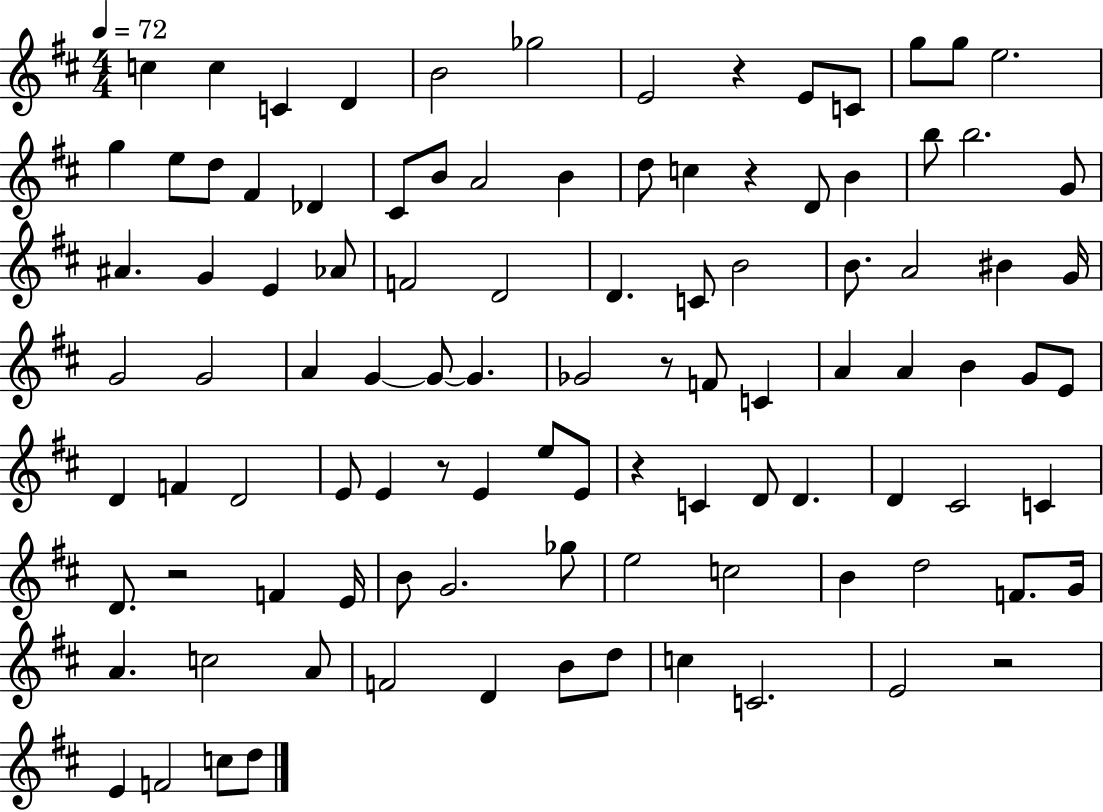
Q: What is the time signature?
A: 4/4